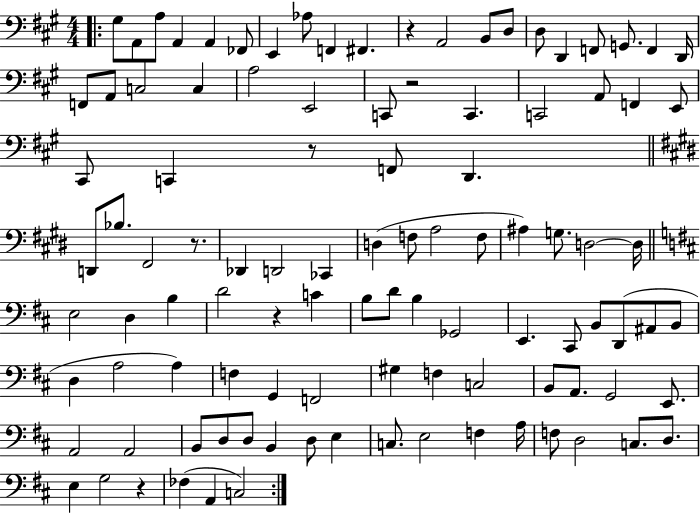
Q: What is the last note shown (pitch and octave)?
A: C3